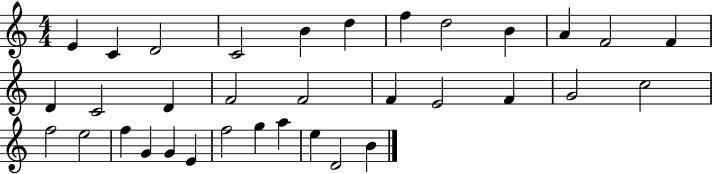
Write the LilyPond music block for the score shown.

{
  \clef treble
  \numericTimeSignature
  \time 4/4
  \key c \major
  e'4 c'4 d'2 | c'2 b'4 d''4 | f''4 d''2 b'4 | a'4 f'2 f'4 | \break d'4 c'2 d'4 | f'2 f'2 | f'4 e'2 f'4 | g'2 c''2 | \break f''2 e''2 | f''4 g'4 g'4 e'4 | f''2 g''4 a''4 | e''4 d'2 b'4 | \break \bar "|."
}